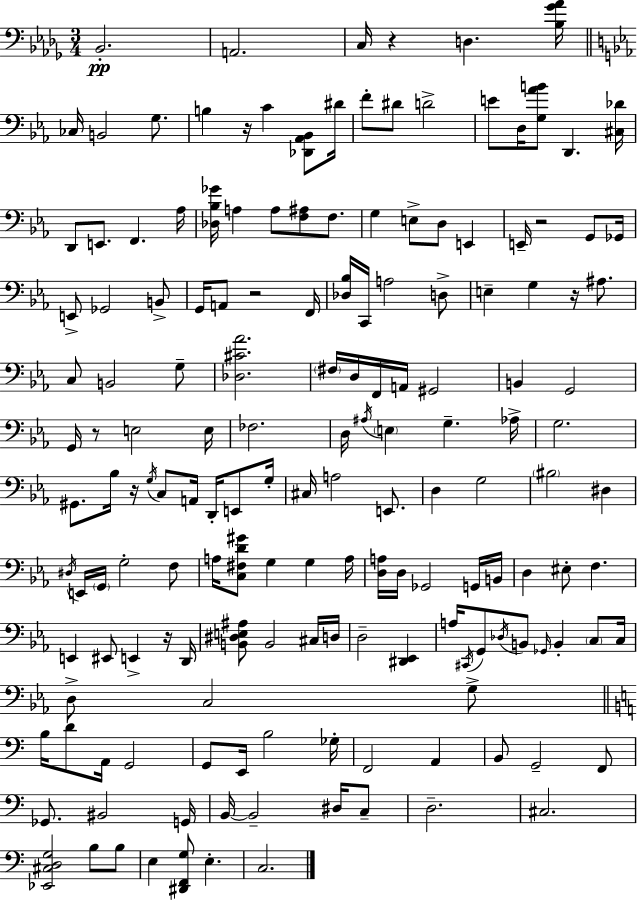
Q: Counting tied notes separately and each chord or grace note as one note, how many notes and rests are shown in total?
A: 162